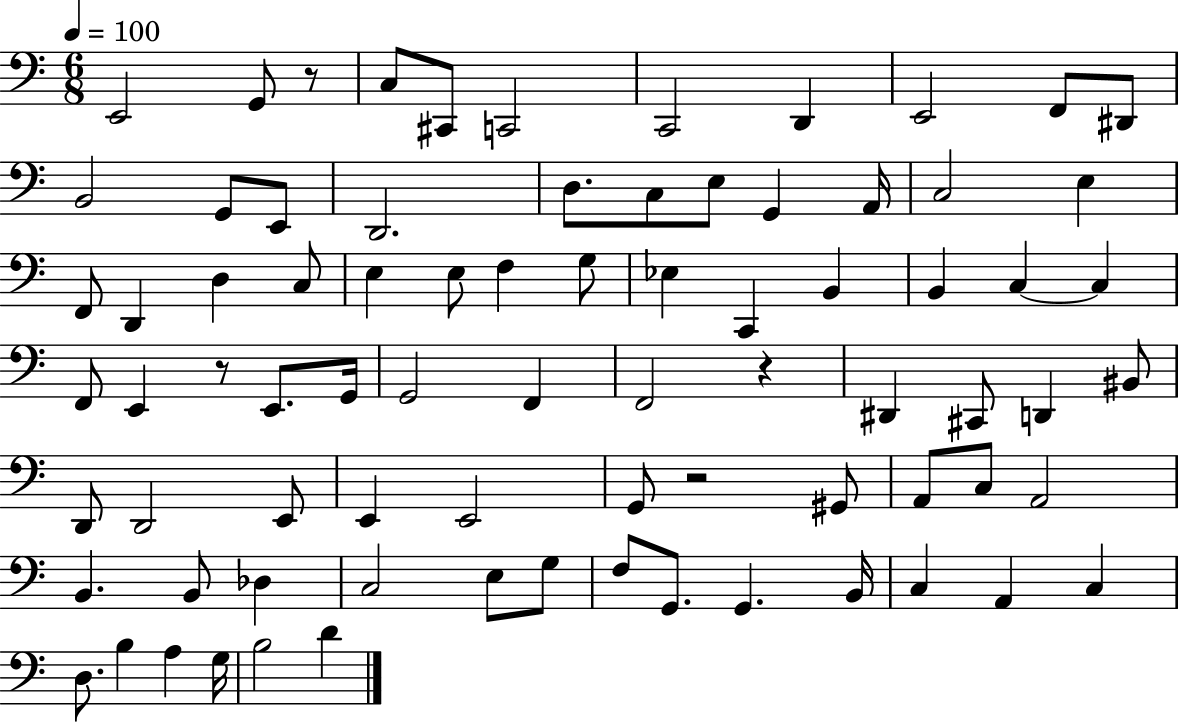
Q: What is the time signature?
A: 6/8